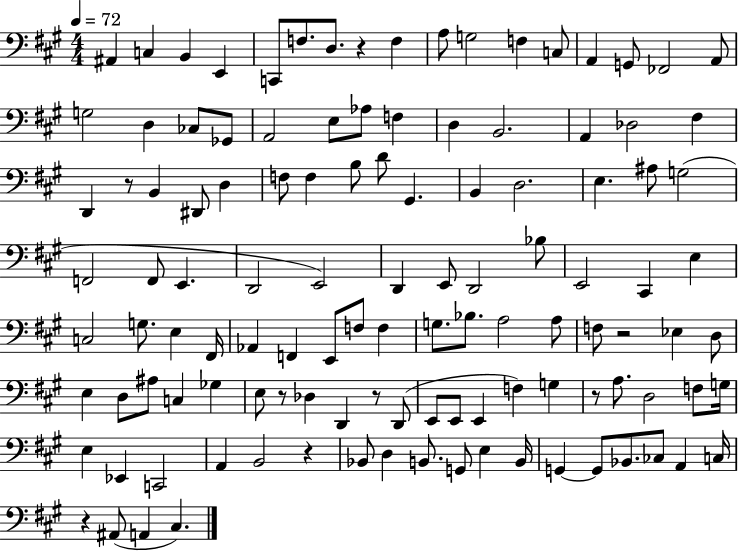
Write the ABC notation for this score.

X:1
T:
M:4/4
L:1/8
Q:1/4=72
K:A clef=bass
^A,,2 =C,2 B,,2 E,,2 | =C,, =F,3/2 D,3/2 z2 =F,2 | A, =G,4 =F,2 =C, | A,,2 =G,, _F,,4 A,, |
=G,4 D,2 _C, _G,, | A,,4 E, _A, =F,2 | D,2 B,,6 | A,,2 _D,4 F,2 |
D,,2 z B,,2 ^D,, =D,2 | =F, =F,2 B, D G,,3 | B,,2 D,6 | E,3 ^A, (=G,4 |
=F,,4 =F,, E,,3 | D,,4 E,,4) | D,,2 E,, D,,4 _B, | E,,4 C,,2 E,2 |
=C,4 =G,3/2 E,2 F,,/2 | _A,,2 =F,,2 E,, =F, =F,2 | =G,3/2 _B,3/2 A,4 A, | =F, z4 _E,2 D, |
E,2 D, ^A, =C,2 _G,2 | E, z _D,2 =D,,2 z (=D,, | E,, E,, E,,2 =F,2) =G,2 | z A,3/2 D,4 =F, =G,/2 |
E,2 _E,,2 =C,,4 | A,,2 B,,4 z2 | _B,, D,2 =B,,3/2 =G,, E,2 =B,,/2 | =G,,2- =G,, _B,,3/2 _C, A,,2 =C,/2 |
z2 (^A,, =A,,2 C,3) |]